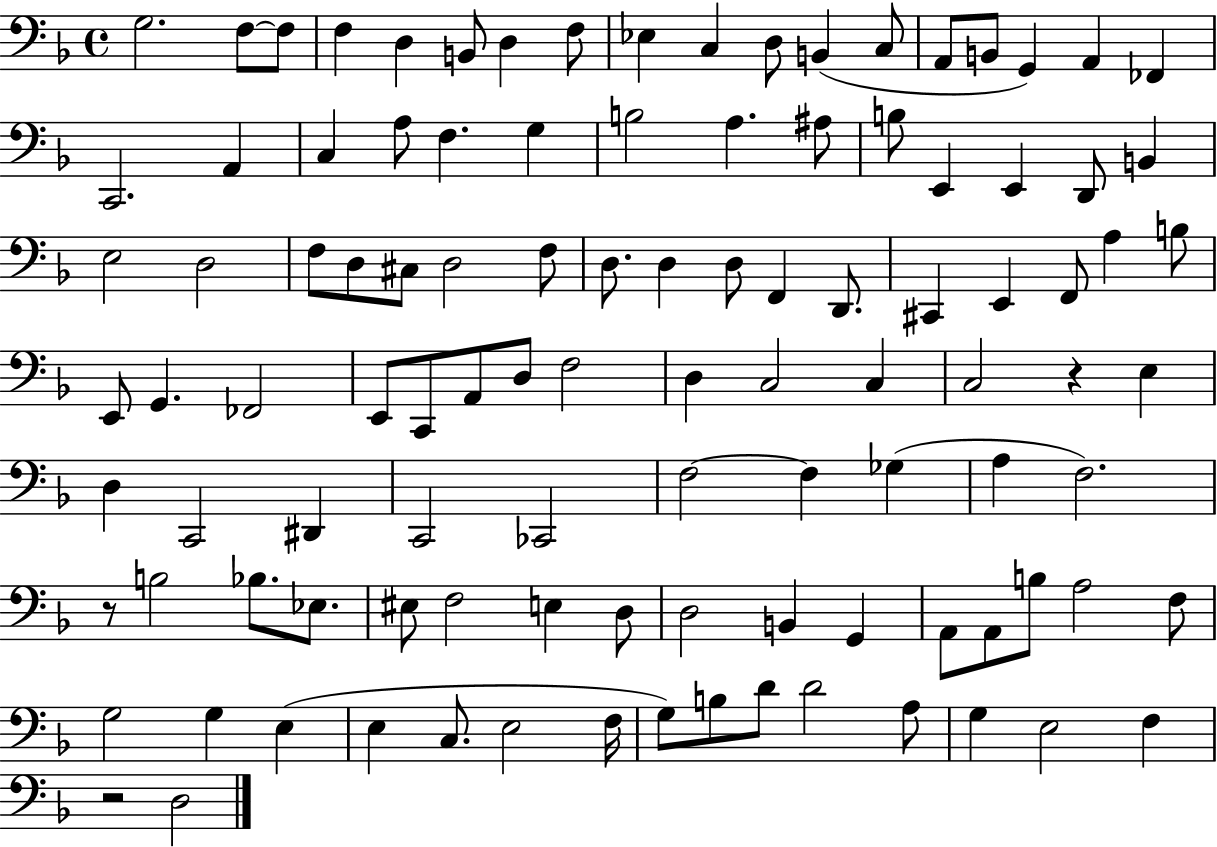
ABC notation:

X:1
T:
M:C
L:1/8
K:F clef=bass
G,6 F,- F, | F,2 D,2 =B,, D,2 F, | _E,2 C,2 D, (=B,,2 C, | A,, =B,, G,,2) A,,2 _F,,2 |
C,,6 A,,2 | C,2 A, F,3 G,2 | =B,4 A,3 ^A, | =B, E,,2 E,,2 D,, =B,,2 |
E,4 D,4 | F, D, ^C, D,4 F, | D,3/2 D,2 D, F,,2 D,,3/2 | ^C,,2 E,,2 F,, A,2 =B, |
E,, G,,3 _F,,4 | E,, C,, A,, D, F,4 | D,2 C,4 C,2 | C,4 z2 E,2 |
D,2 C,,4 ^D,,2 | C,,4 _C,,4 | F,4- F,2 (_G,2 | A,2 F,6) |
z =B,4 _B,3/2 _E,3/2 | ^E, F,4 =E,2 D, | D,4 =B,,2 G,,2 | A,, A,, =B, A,4 F, |
G,4 G,2 (E,2 | E,2 C,3/2 E,4 F,/2 | G,) =B, D D4 A, | G,2 E,4 F,2 |
z4 D,4 |]